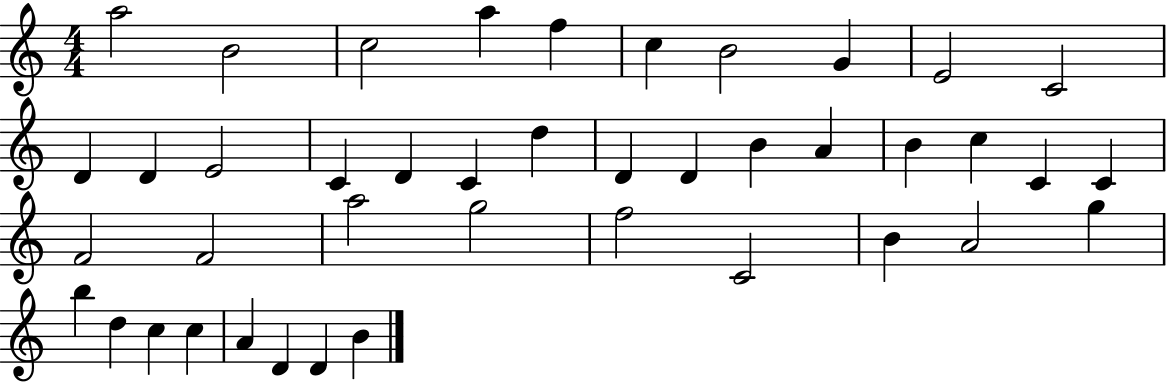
{
  \clef treble
  \numericTimeSignature
  \time 4/4
  \key c \major
  a''2 b'2 | c''2 a''4 f''4 | c''4 b'2 g'4 | e'2 c'2 | \break d'4 d'4 e'2 | c'4 d'4 c'4 d''4 | d'4 d'4 b'4 a'4 | b'4 c''4 c'4 c'4 | \break f'2 f'2 | a''2 g''2 | f''2 c'2 | b'4 a'2 g''4 | \break b''4 d''4 c''4 c''4 | a'4 d'4 d'4 b'4 | \bar "|."
}